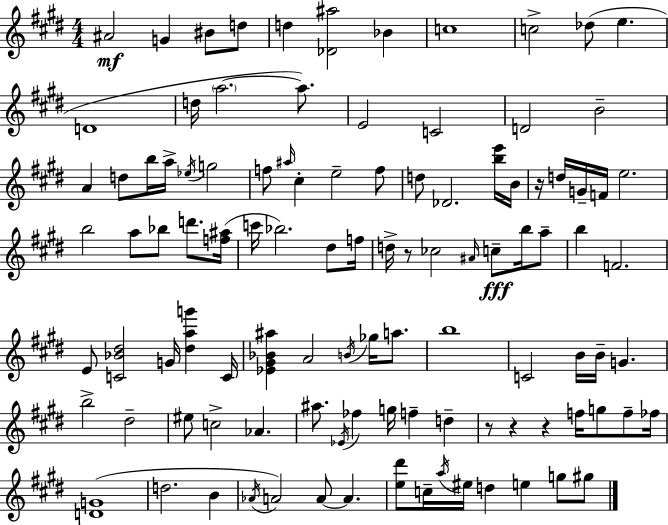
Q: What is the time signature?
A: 4/4